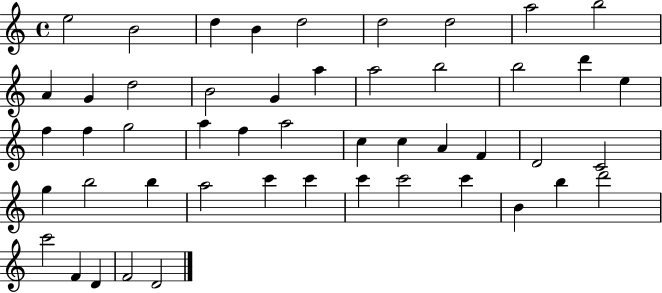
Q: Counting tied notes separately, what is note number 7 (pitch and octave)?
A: D5